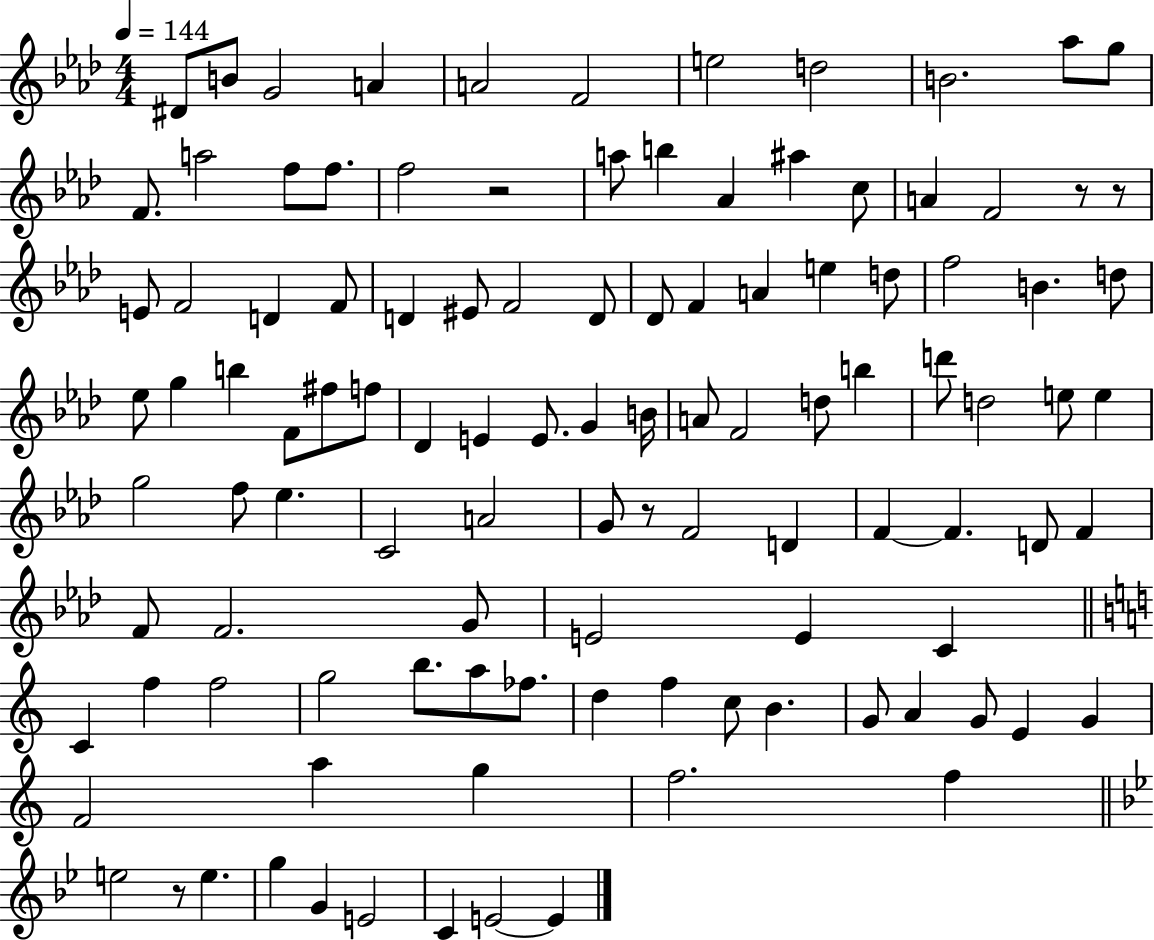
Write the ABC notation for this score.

X:1
T:
M:4/4
L:1/8
Q:1/4=144
K:Ab
^D =B G4 =A2 | =A4 F4 | =e4 =d4 | =B6 a g |
F3/2 =a4 f f3/2 | f4 z4 | =a =b2 _A2 ^a2 c | =A2 F4 z z |
=E F4 =D2 F | =D2 ^E F4 =D | D F2 =A2 =e2 =d | f4 =B3 =d |
e g2 =b2 F ^f =f | D2 =E2 =E3/2 G2 =B/2 | =A F4 =d =b2 | =d' =d4 =e =e2 |
g4 f e3 | C4 =A4 | G z F4 =D2 | F2- F3 =D F2 |
F F6 G | =E4 =E2 C2 ||
K:C
C2 f2 f4 | g4 b3/2 a _f3/2 | d2 f2 c B3 | G A2 G E2 G2 |
F4 a2 g2 | f6 f2 ||
K:Gm
=e4 z =e3 | g2 G2 =E4 | C2 =E4- =E2 |]